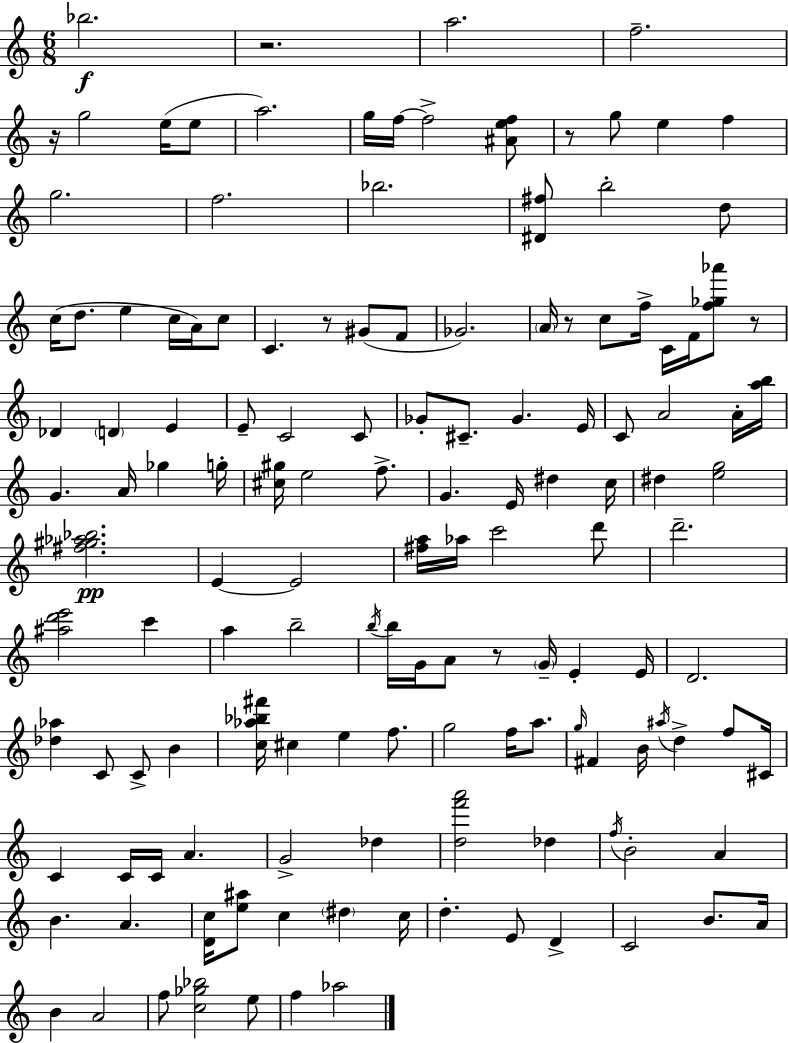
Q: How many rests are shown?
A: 7